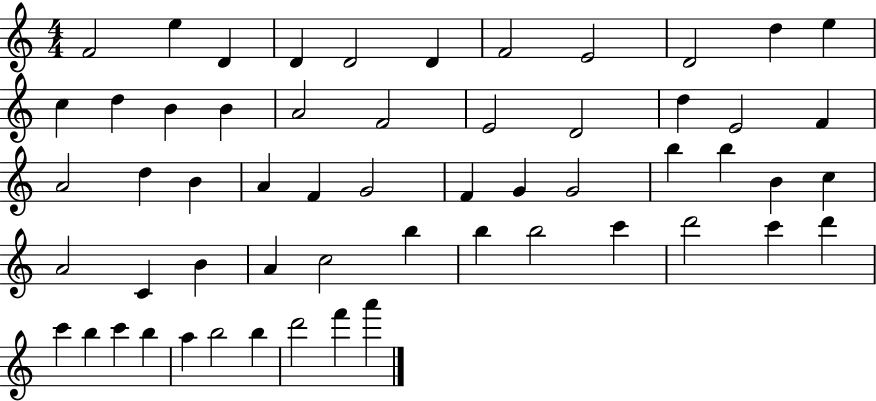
F4/h E5/q D4/q D4/q D4/h D4/q F4/h E4/h D4/h D5/q E5/q C5/q D5/q B4/q B4/q A4/h F4/h E4/h D4/h D5/q E4/h F4/q A4/h D5/q B4/q A4/q F4/q G4/h F4/q G4/q G4/h B5/q B5/q B4/q C5/q A4/h C4/q B4/q A4/q C5/h B5/q B5/q B5/h C6/q D6/h C6/q D6/q C6/q B5/q C6/q B5/q A5/q B5/h B5/q D6/h F6/q A6/q